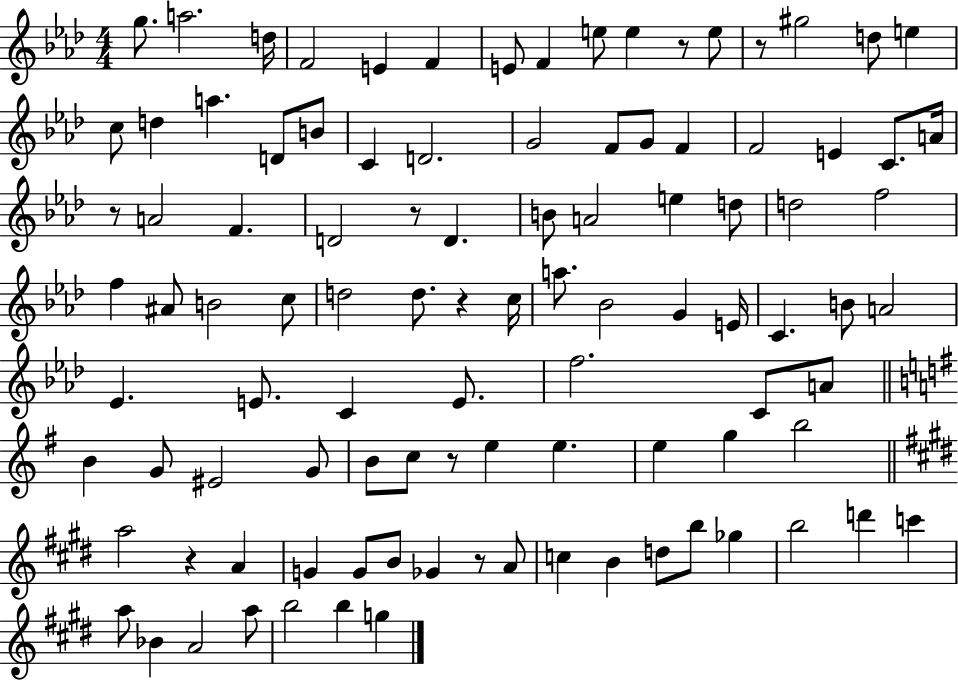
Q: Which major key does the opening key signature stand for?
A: Ab major